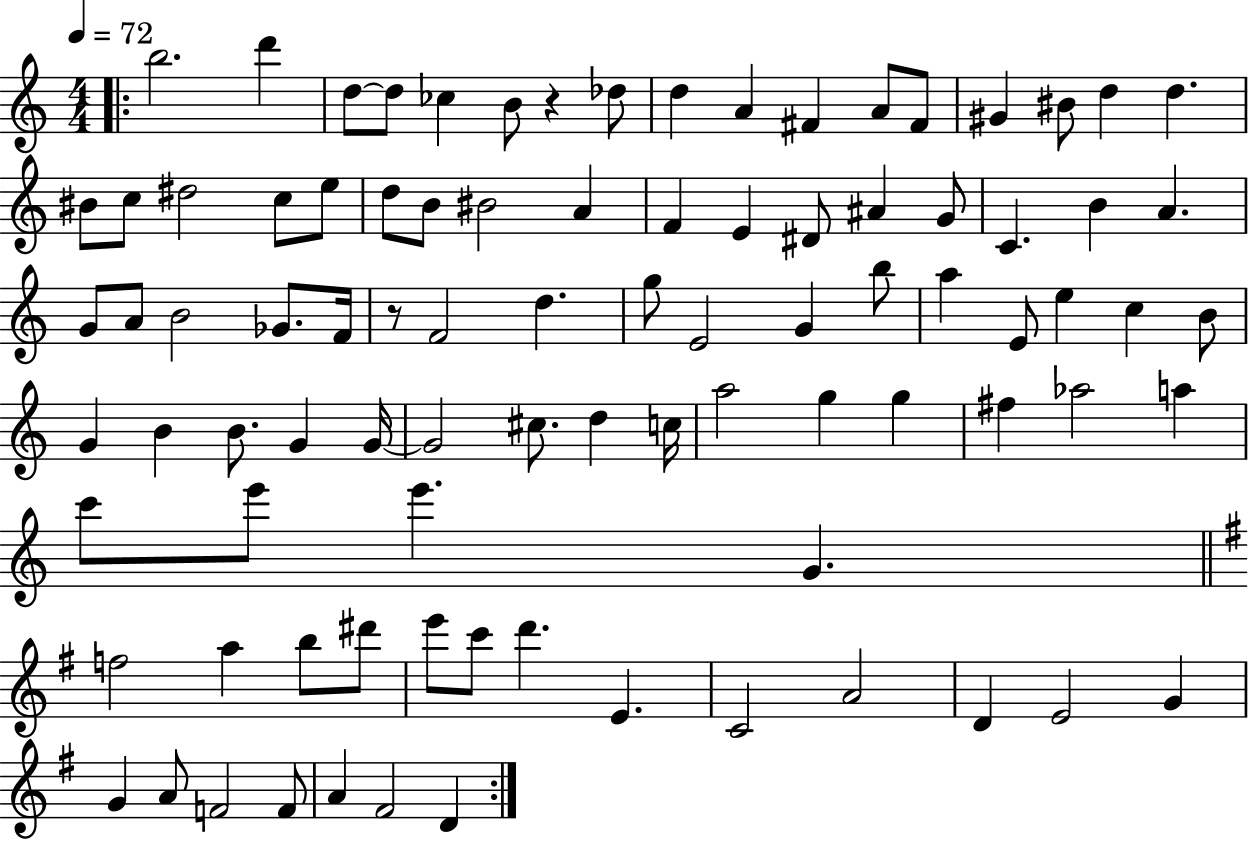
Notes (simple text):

B5/h. D6/q D5/e D5/e Cb5/q B4/e R/q Db5/e D5/q A4/q F#4/q A4/e F#4/e G#4/q B#4/e D5/q D5/q. B#4/e C5/e D#5/h C5/e E5/e D5/e B4/e B#4/h A4/q F4/q E4/q D#4/e A#4/q G4/e C4/q. B4/q A4/q. G4/e A4/e B4/h Gb4/e. F4/s R/e F4/h D5/q. G5/e E4/h G4/q B5/e A5/q E4/e E5/q C5/q B4/e G4/q B4/q B4/e. G4/q G4/s G4/h C#5/e. D5/q C5/s A5/h G5/q G5/q F#5/q Ab5/h A5/q C6/e E6/e E6/q. G4/q. F5/h A5/q B5/e D#6/e E6/e C6/e D6/q. E4/q. C4/h A4/h D4/q E4/h G4/q G4/q A4/e F4/h F4/e A4/q F#4/h D4/q